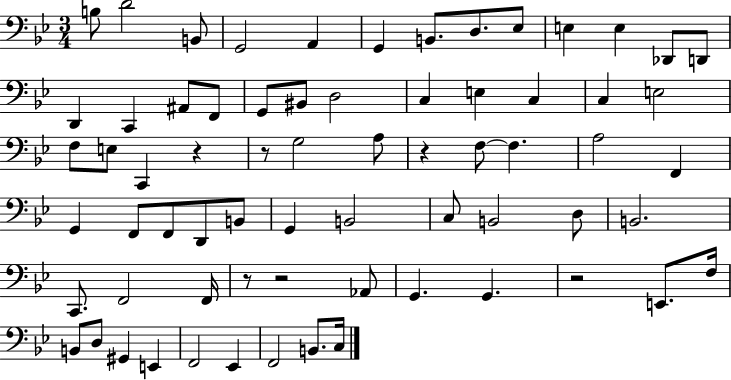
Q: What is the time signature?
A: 3/4